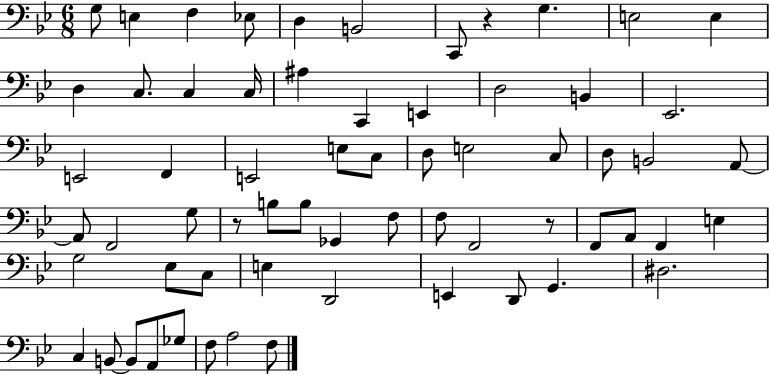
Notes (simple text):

G3/e E3/q F3/q Eb3/e D3/q B2/h C2/e R/q G3/q. E3/h E3/q D3/q C3/e. C3/q C3/s A#3/q C2/q E2/q D3/h B2/q Eb2/h. E2/h F2/q E2/h E3/e C3/e D3/e E3/h C3/e D3/e B2/h A2/e A2/e F2/h G3/e R/e B3/e B3/e Gb2/q F3/e F3/e F2/h R/e F2/e A2/e F2/q E3/q G3/h Eb3/e C3/e E3/q D2/h E2/q D2/e G2/q. D#3/h. C3/q B2/e B2/e A2/e Gb3/e F3/e A3/h F3/e